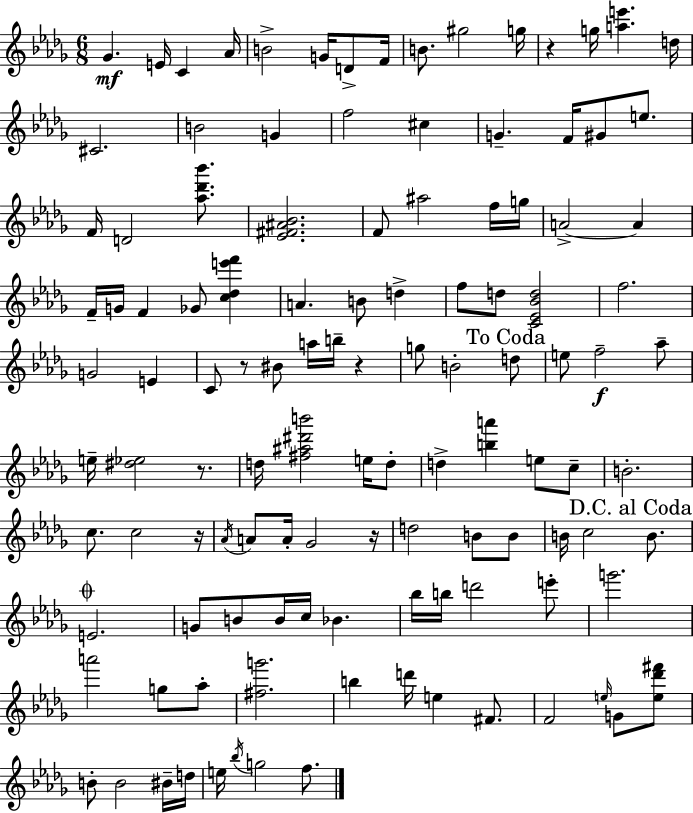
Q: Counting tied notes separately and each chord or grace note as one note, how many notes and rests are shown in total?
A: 117